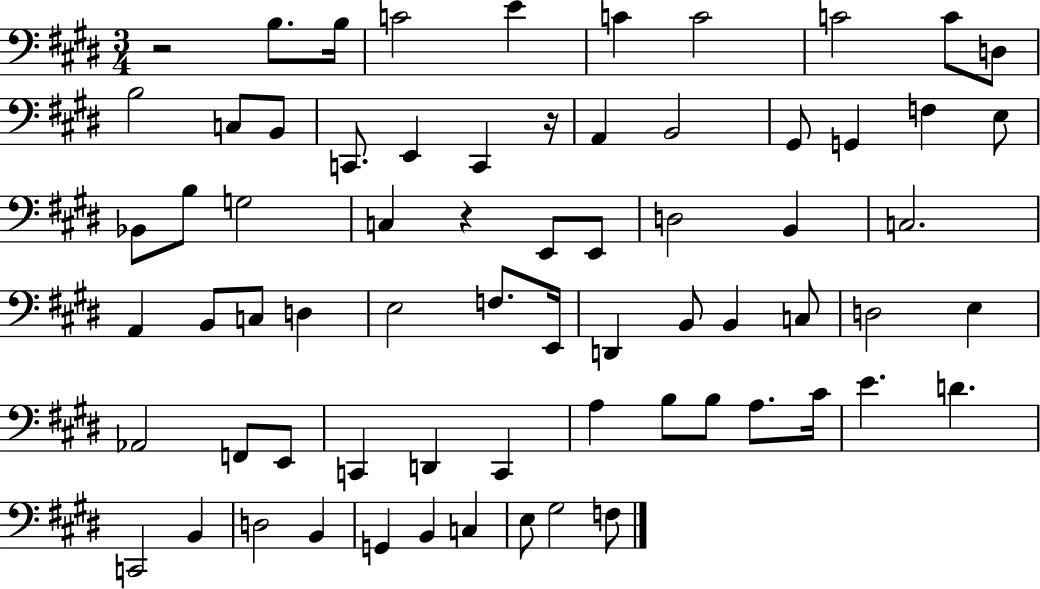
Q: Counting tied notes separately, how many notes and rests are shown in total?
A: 69